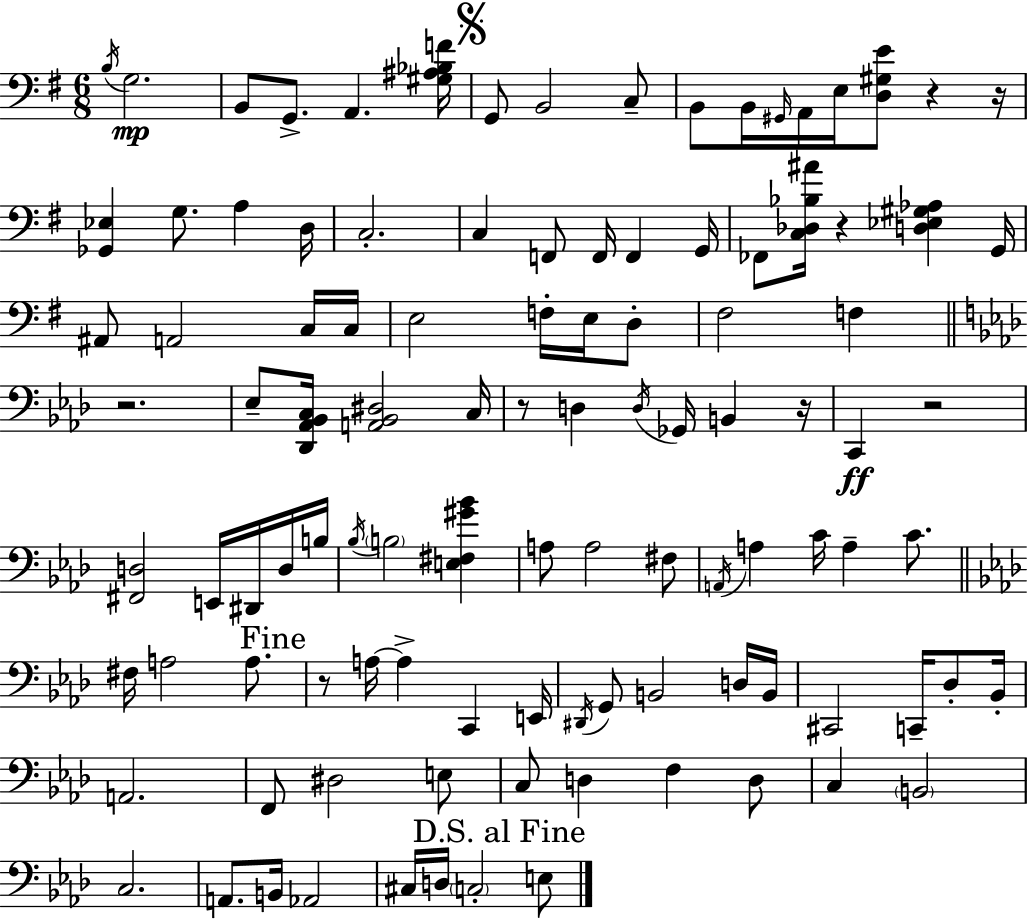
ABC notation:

X:1
T:
M:6/8
L:1/8
K:G clef=bass
{/B,/2} !mp!G,6 | B,, !accent!G,,3/2 A,,3 [^G,^A,_B,=F]/2 !segno!| G,, B,,4 !tenuto!C, | B,, B,,/2 {^G,,/2} A,,/2 E,/2 [D,^G,E] z2 z/2 |
[_G,,_E,]2 =G,3/2 A,2 D,/2 | .C,6 | C,2 =F,, =F,,/2 =F,,2 G,,/2 | _F,, [C,_D,_B,^A]/2 z2 [=D,_E,^G,_A,]2 =G,,/2 |
^A,, =A,,4 C,/2 C,/2 | E,4 .=F,/2 E,/2 .D, | F,4 =F,2 ||
K:Fm clef=bass
z6 | !tenuto!E, [D,,A,,B,,C,]/2 [=A,,B,,^D,]4 C,/2 | z =D,2 {/=D,/2} _G,,/2 =B,,2 z/2 | !ff!C,,2 z4 |
[^F,,=D,]4 =E,,/2 ^D,,/2 =D,/2 =B,/2 | {/B,/2} =B,4 [=E,^F,^G_B]2 | =A, =A,4 ^F, | {/=A,,/2} =A,2 C/2 !tenuto!=A,2 C3/2 ||
K:Ab clef=bass
^F,/2 =A,4 =A,3/2 "^Fine"| z =A,/2- !accent!=A,2 C,,2 =E,,/2 | {/^D,,/2} G,, =B,,4 =D,/2 =B,,/2 | ^C,,4 !tenuto!=C,,/2 .D, .B,,/2 |
=A,,6 | F,, ^D,4 =E, | C, =D,2 F,2 =D, | C,2 =B,,4 |
C,6 | =A,,3/2 =B,,/2 _A,,4 | ^C,/2 =D,/2 .=C,4 =E, "^D.S. al Fine"|]